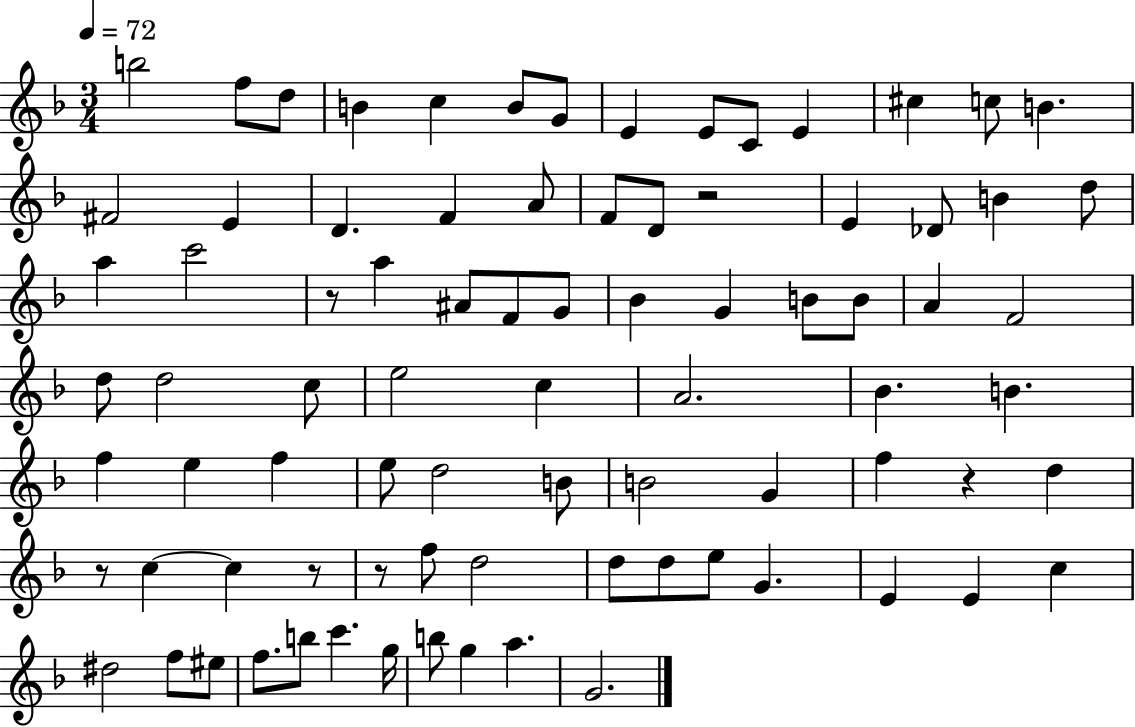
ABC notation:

X:1
T:
M:3/4
L:1/8
Q:1/4=72
K:F
=b4 f d | =B2 c2 =B G | E2 E C E2 | ^c2 =c =B3 |
^F4 E2 | D3 F2 A | F D z4 | E2 _D =B2 =d |
a2 c'4 | z a2 ^A F G | B2 G2 =B =B | A2 F4 |
d d4 c | e4 c2 | A6 | B3 =B3 |
f2 e2 f2 | e d4 =B | =B4 G2 | f2 z2 d2 |
z c2- c2 z | z f d4 | d d e G3 | E2 E2 c2 |
^d4 f ^e | f3/2 =b c'3 g/2 | =b g2 a3 | G6 |]